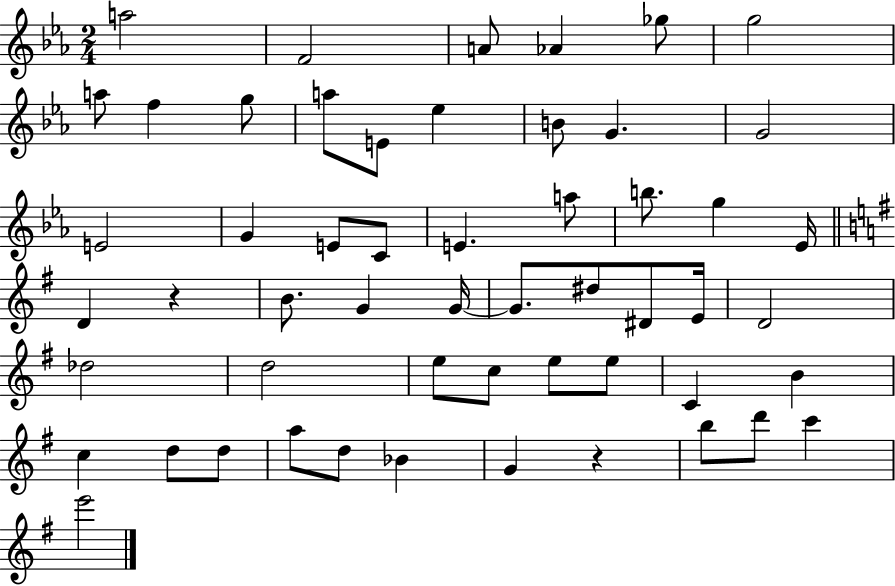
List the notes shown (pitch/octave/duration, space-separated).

A5/h F4/h A4/e Ab4/q Gb5/e G5/h A5/e F5/q G5/e A5/e E4/e Eb5/q B4/e G4/q. G4/h E4/h G4/q E4/e C4/e E4/q. A5/e B5/e. G5/q Eb4/s D4/q R/q B4/e. G4/q G4/s G4/e. D#5/e D#4/e E4/s D4/h Db5/h D5/h E5/e C5/e E5/e E5/e C4/q B4/q C5/q D5/e D5/e A5/e D5/e Bb4/q G4/q R/q B5/e D6/e C6/q E6/h